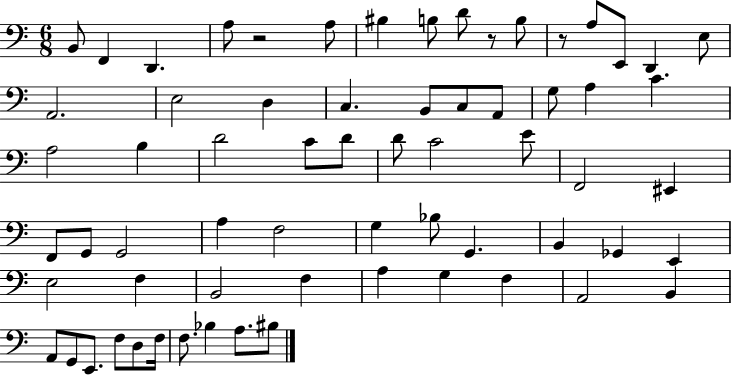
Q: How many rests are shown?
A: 3